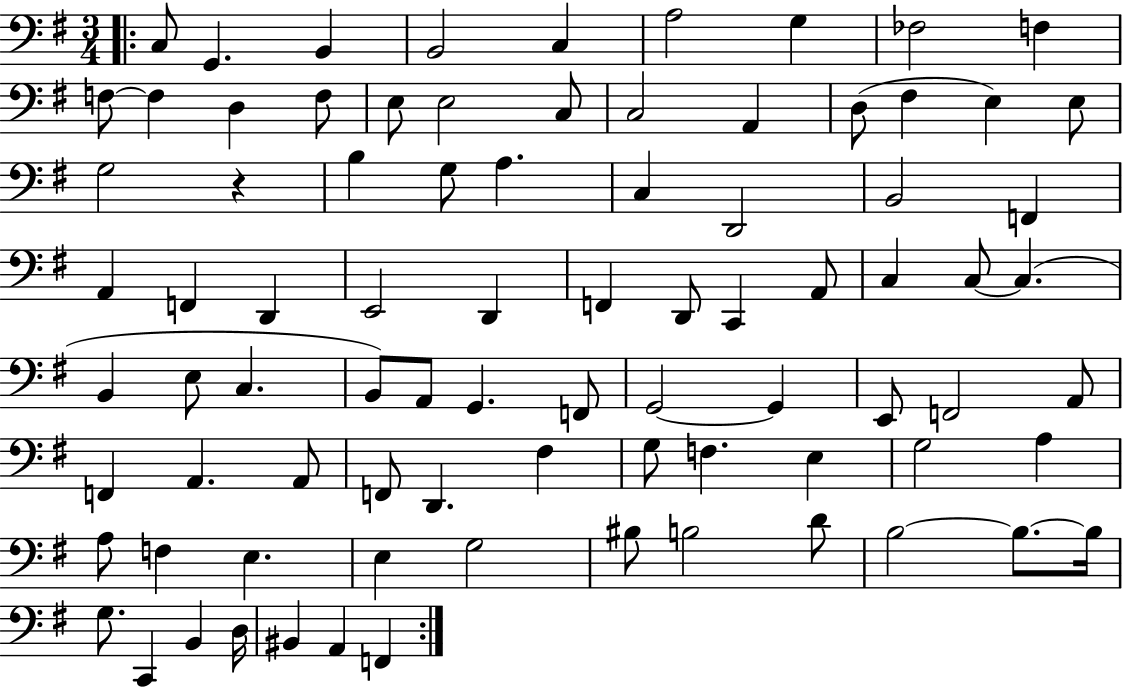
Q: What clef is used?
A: bass